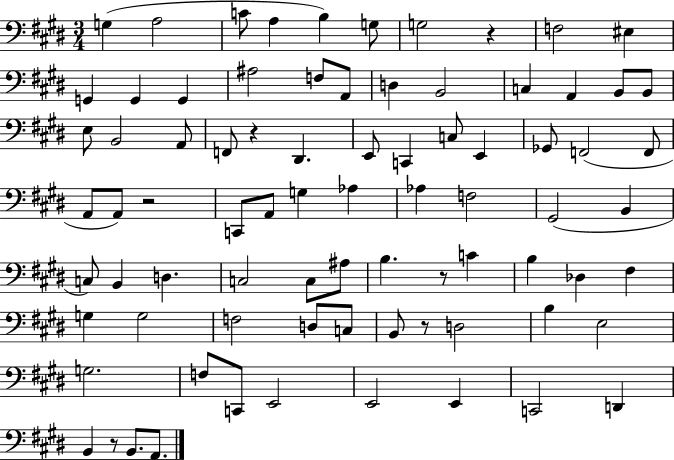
X:1
T:
M:3/4
L:1/8
K:E clef=bass
(=G,2 A,4 | =C A,2 B,2) =G, | =G,4 z2 | =F,4 ^E,2 |
=G,,2 =G,,2 =G,,2 | ^A,4 =F, =A,, | =D,2 B,,4 | =C,2 A,,2 B,, B,, |
E, B,,4 A,, | =F,, z2 D,,3 | E,, =C,,2 =C, E,,2 | _G,, (=F,,4 =F,, |
A,, A,,) z4 | =C,, A,, =G,2 _A,2 | _A,2 =F,4 | (G,,4 B,,2 |
=C,) B,,2 =D,3 | =C,4 =C, ^A, | B,3 z =C2 | B,2 _D,2 F,2 |
=G,2 =G,4 | =F,4 =D, =C, | B,, z =D,4 | B,2 E,4 |
=G,6 | =F, =C,, E,,4 | E,,4 E,,2 | =C,,4 =D,,2 |
B,,2 z B,,3/2 A,,3/2 |]